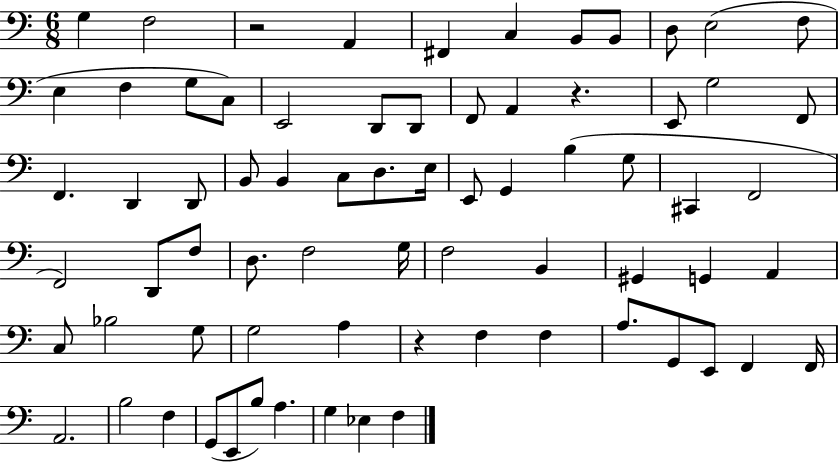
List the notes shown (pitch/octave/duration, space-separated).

G3/q F3/h R/h A2/q F#2/q C3/q B2/e B2/e D3/e E3/h F3/e E3/q F3/q G3/e C3/e E2/h D2/e D2/e F2/e A2/q R/q. E2/e G3/h F2/e F2/q. D2/q D2/e B2/e B2/q C3/e D3/e. E3/s E2/e G2/q B3/q G3/e C#2/q F2/h F2/h D2/e F3/e D3/e. F3/h G3/s F3/h B2/q G#2/q G2/q A2/q C3/e Bb3/h G3/e G3/h A3/q R/q F3/q F3/q A3/e. G2/e E2/e F2/q F2/s A2/h. B3/h F3/q G2/e E2/e B3/e A3/q. G3/q Eb3/q F3/q